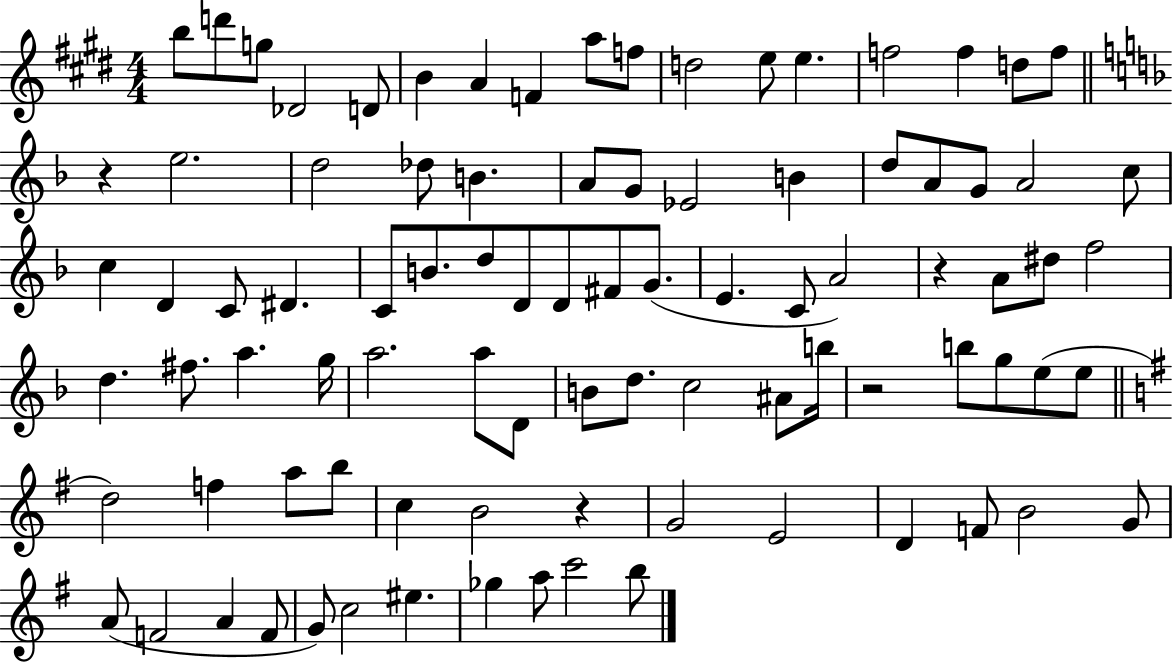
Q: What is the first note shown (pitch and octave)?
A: B5